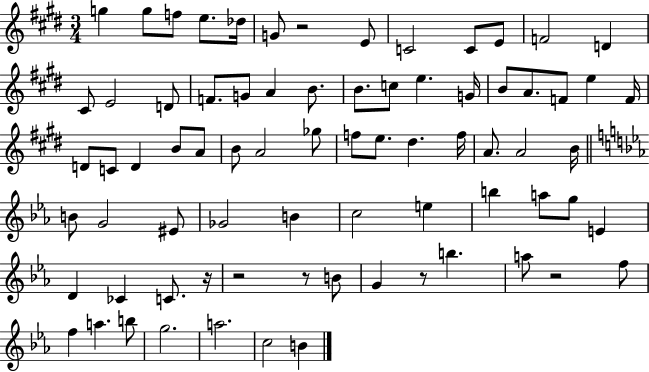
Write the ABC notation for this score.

X:1
T:
M:3/4
L:1/8
K:E
=g2 =g =f e3/2 _d/2 | =G z4 E | =C4 =C E | =F4 =D2 |
C E4 =D | =F3/2 =G A2 B3/2 | B3/2 =c e3 =G/2 | B A3/2 =F e2 =F/2 |
=D =C =D2 B A | B A4 _g | =f e3/2 d3 =f/2 | A3/2 A4 B/2 ||
K:Eb
=B G4 ^E | _G4 =B2 | c4 =e2 | =b2 =a g =E2 |
D2 _C2 =C3/2 z/2 | z4 z =B | G2 z =b3 | =a z4 f |
f2 =a3 =b | g6 | =a6 | c4 =B2 |]